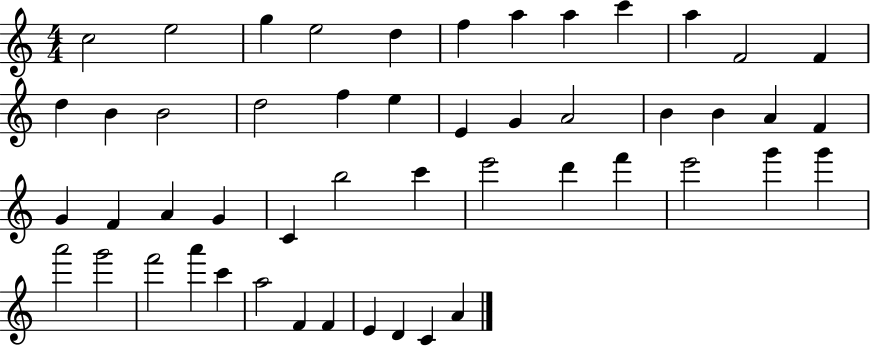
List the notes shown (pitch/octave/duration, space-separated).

C5/h E5/h G5/q E5/h D5/q F5/q A5/q A5/q C6/q A5/q F4/h F4/q D5/q B4/q B4/h D5/h F5/q E5/q E4/q G4/q A4/h B4/q B4/q A4/q F4/q G4/q F4/q A4/q G4/q C4/q B5/h C6/q E6/h D6/q F6/q E6/h G6/q G6/q A6/h G6/h F6/h A6/q C6/q A5/h F4/q F4/q E4/q D4/q C4/q A4/q